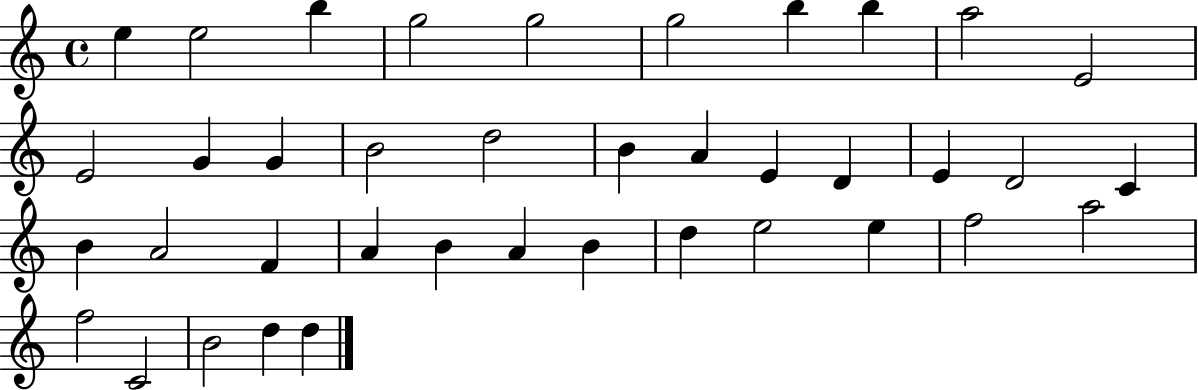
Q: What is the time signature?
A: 4/4